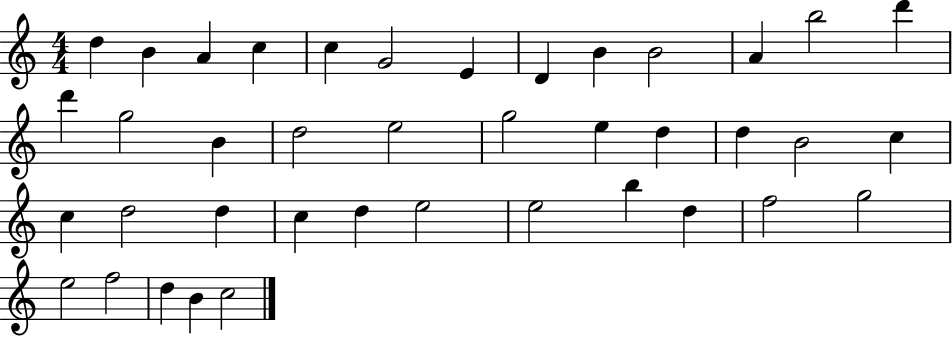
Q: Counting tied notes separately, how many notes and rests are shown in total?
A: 40